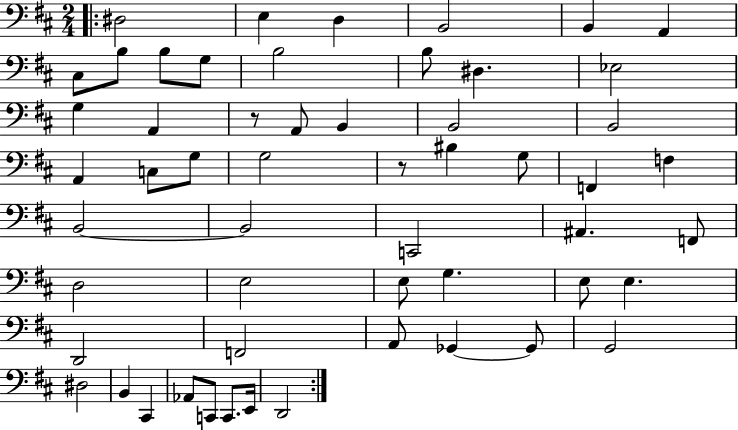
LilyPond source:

{
  \clef bass
  \numericTimeSignature
  \time 2/4
  \key d \major
  \repeat volta 2 { \bar ".|:" dis2 | e4 d4 | b,2 | b,4 a,4 | \break cis8 b8 b8 g8 | b2 | b8 dis4. | ees2 | \break g4 a,4 | r8 a,8 b,4 | b,2 | b,2 | \break a,4 c8 g8 | g2 | r8 bis4 g8 | f,4 f4 | \break b,2~ | b,2 | c,2 | ais,4. f,8 | \break d2 | e2 | e8 g4. | e8 e4. | \break d,2 | f,2 | a,8 ges,4~ ges,8 | g,2 | \break dis2 | b,4 cis,4 | aes,8 c,8 c,8. e,16 | d,2 | \break }
}